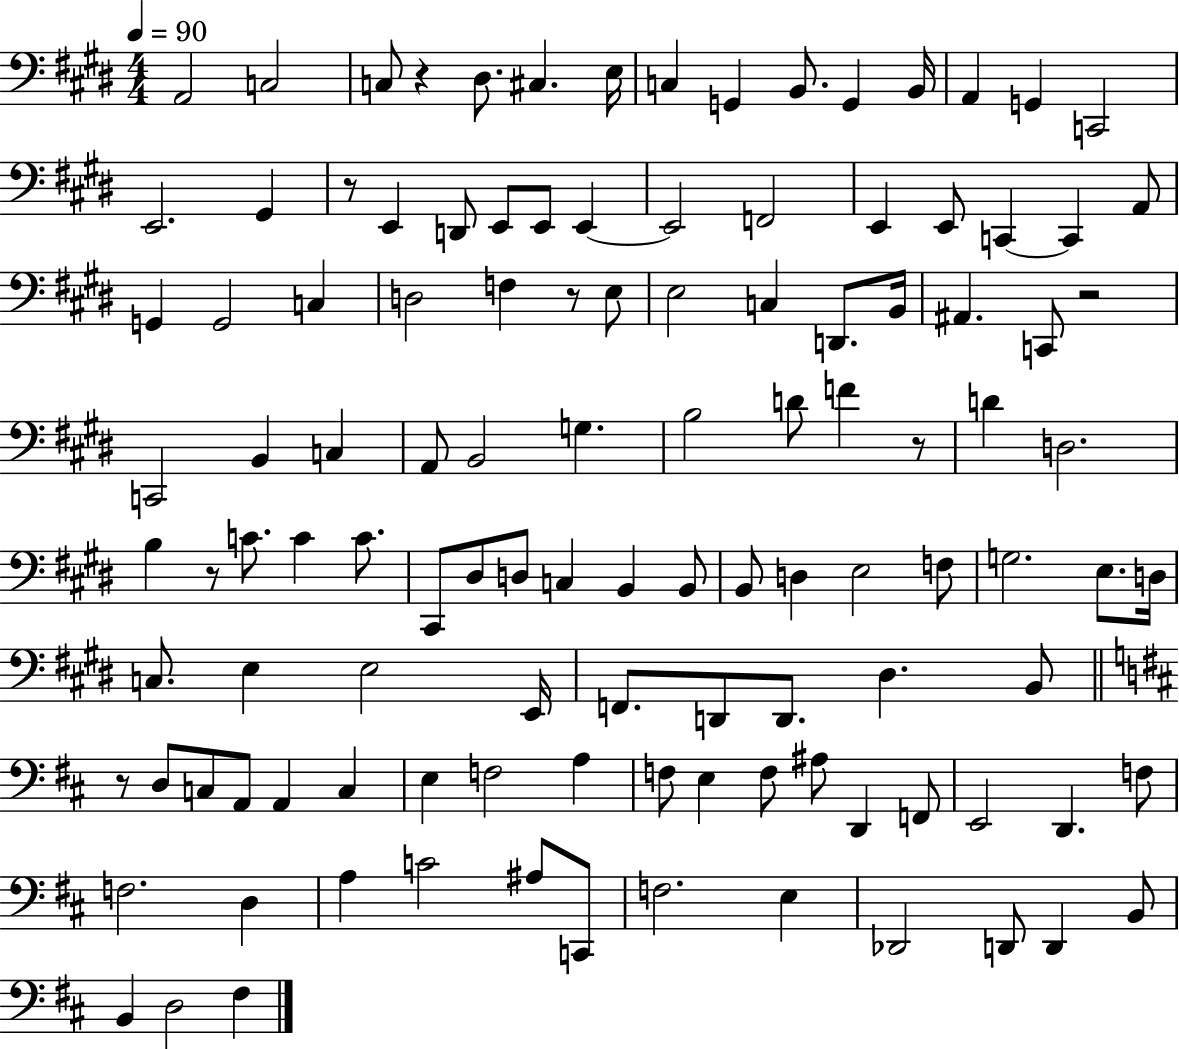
X:1
T:
M:4/4
L:1/8
Q:1/4=90
K:E clef=bass
A,,4 =C,4 | =C, z2 D,3/2 ^C,3 E,/2 | =C,2 =G,,2 B,,3/2 =G,,2 B,,/2 | A,,2 =G,,2 =C,,4 |
E,,6 G,,2 | z E,,2 =D,, E,, E,, E,,2- | E,,4 =F,,4 | E,,2 E,, =C,,2- =C,,2 A,, |
=G,,2 =G,,4 =C,2 | =D,4 =F,2 z E, | E,4 =C,2 =D,,3/2 B,,/2 | ^A,,3 =C,, z4 |
=C,,4 B,,2 =C,2 | A,, B,,4 =G,3 | B,4 =D =F2 z | =D2 =D,6 |
B,2 z =C3/2 =C2 =C3/2 | C,, D, =D, =C,2 B,,2 B,, | B,, =D,2 E,4 =F, | =G,6 E,3/2 =D,/2 |
=C,3/2 E,2 E,4 E,,/2 | =F,,3/2 =D,, =D,,3/2 ^D,3 B,, ||
K:Bm clef=bass
z D, =C, A,, A,,2 =C,2 | E,2 =F,4 A,2 | =F, E,2 =F, ^A, D,,2 =F,, | E,,4 D,,3 =F, |
=F,6 D,2 | A,2 =C4 ^A, =C,, | =F,6 E,2 | _D,,4 =D,, =D,,2 B,, |
B,,2 D,4 F,2 |]